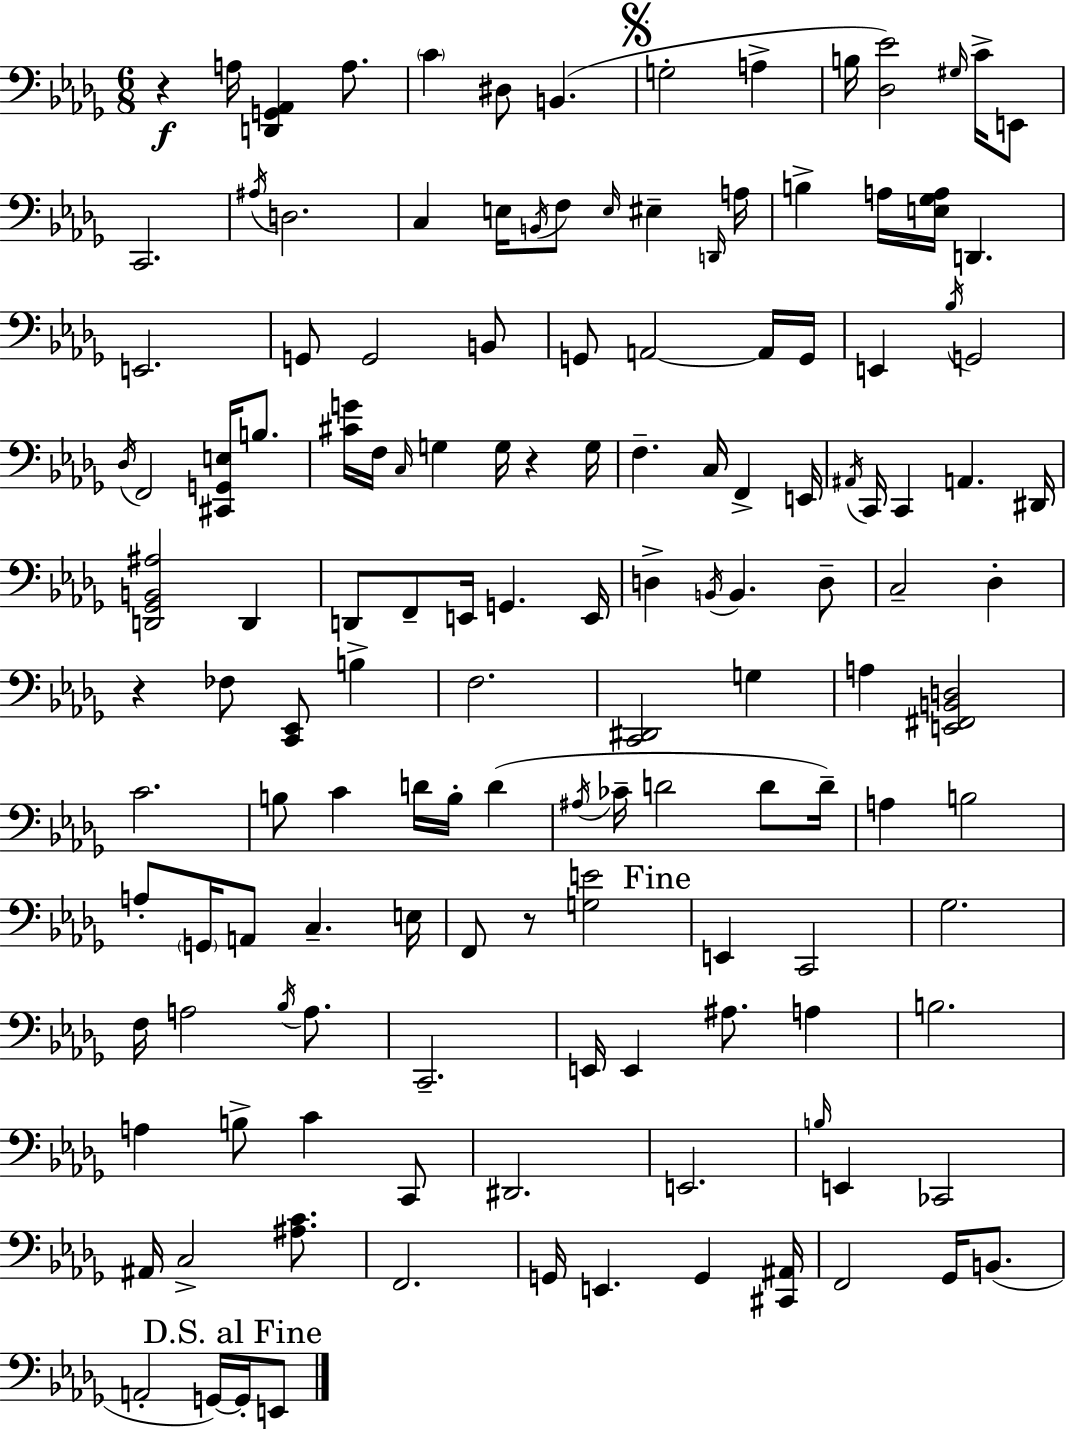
R/q A3/s [D2,G2,Ab2]/q A3/e. C4/q D#3/e B2/q. G3/h A3/q B3/s [Db3,Eb4]/h {G#3/s} C4/s E2/e C2/h. {A#3/s} D3/h. C3/q E3/s {B2/s} F3/e {E3/s} E#3/q {D2/s} A3/s B3/q A3/s [E3,Gb3,A3]/s D2/q. E2/h. G2/e G2/h B2/e G2/e A2/h A2/s G2/s E2/q {Bb3/s} G2/h {Db3/s} F2/h [C#2,G2,E3]/s B3/e. [C#4,G4]/s F3/s {C3/s} G3/q G3/s R/q G3/s F3/q. C3/s F2/q E2/s {A#2/s} C2/s C2/q A2/q. D#2/s [D2,Gb2,B2,A#3]/h D2/q D2/e F2/e E2/s G2/q. E2/s D3/q {B2/s} B2/q. D3/e C3/h Db3/q R/q Fb3/e [C2,Eb2]/e B3/q F3/h. [C2,D#2]/h G3/q A3/q [E2,F#2,B2,D3]/h C4/h. B3/e C4/q D4/s B3/s D4/q {A#3/s} Cb4/s D4/h D4/e D4/s A3/q B3/h A3/e G2/s A2/e C3/q. E3/s F2/e R/e [G3,E4]/h E2/q C2/h Gb3/h. F3/s A3/h {Bb3/s} A3/e. C2/h. E2/s E2/q A#3/e. A3/q B3/h. A3/q B3/e C4/q C2/e D#2/h. E2/h. {B3/s} E2/q Cb2/h A#2/s C3/h [A#3,C4]/e. F2/h. G2/s E2/q. G2/q [C#2,A#2]/s F2/h Gb2/s B2/e. A2/h G2/s G2/s E2/e